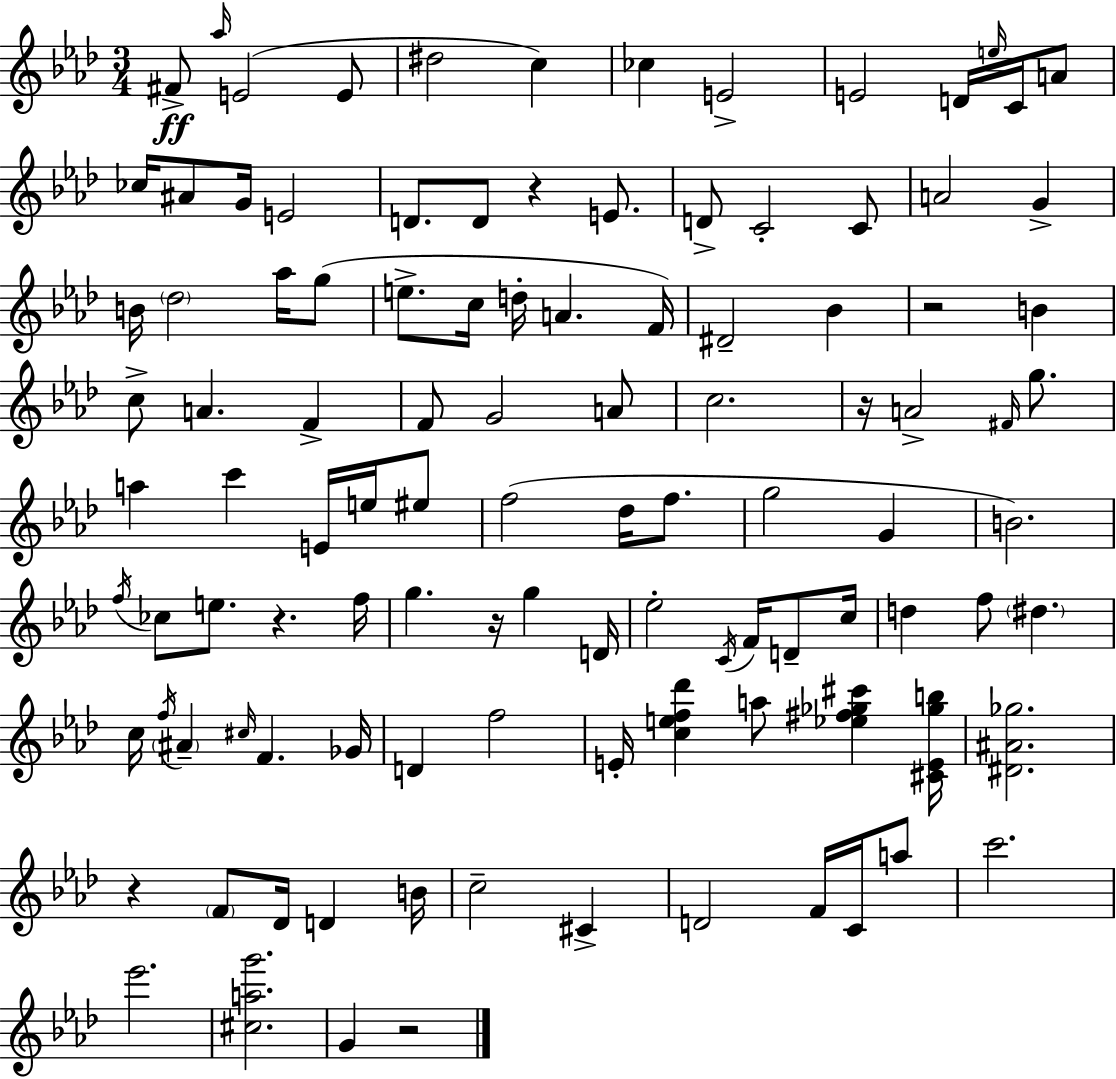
{
  \clef treble
  \numericTimeSignature
  \time 3/4
  \key f \minor
  fis'8->\ff \grace { aes''16 }( e'2 e'8 | dis''2 c''4) | ces''4 e'2-> | e'2 d'16 \grace { e''16 } c'16 a'8 | \break ces''16 ais'8 g'16 e'2 | d'8. d'8 r4 e'8. | d'8-> c'2-. c'8 | a'2 g'4-> | \break b'16 \parenthesize des''2 aes''16 g''8( | e''8.-> c''16 d''16-. a'4. f'16) | dis'2-- bes'4 | r2 b'4 | \break c''8-> a'4. f'4-> | f'8 g'2 a'8 | c''2. | r16 a'2-> \grace { fis'16 } g''8. | \break a''4 c'''4 e'16 e''16 eis''8 | f''2( des''16 f''8. | g''2 g'4 | b'2.) | \break \acciaccatura { f''16 } ces''8 e''8. r4. f''16 | g''4. r16 g''4 d'16 | ees''2-. \acciaccatura { c'16 } f'16 d'8-- c''16 | d''4 f''8 \parenthesize dis''4. | \break c''16 \acciaccatura { f''16 } \parenthesize ais'4-- \grace { cis''16 } f'4. ges'16 | d'4 f''2 | e'16-. <c'' e'' f'' des'''>4 a''8 <ees'' fis'' ges'' cis'''>4 <cis' e' ges'' b''>16 | <dis' ais' ges''>2. | \break r4 \parenthesize f'8 des'16 d'4 b'16 | c''2-- cis'4-> | d'2 f'16 c'16 a''8 | c'''2. | \break ees'''2. | <cis'' a'' g'''>2. | g'4 r2 | \bar "|."
}